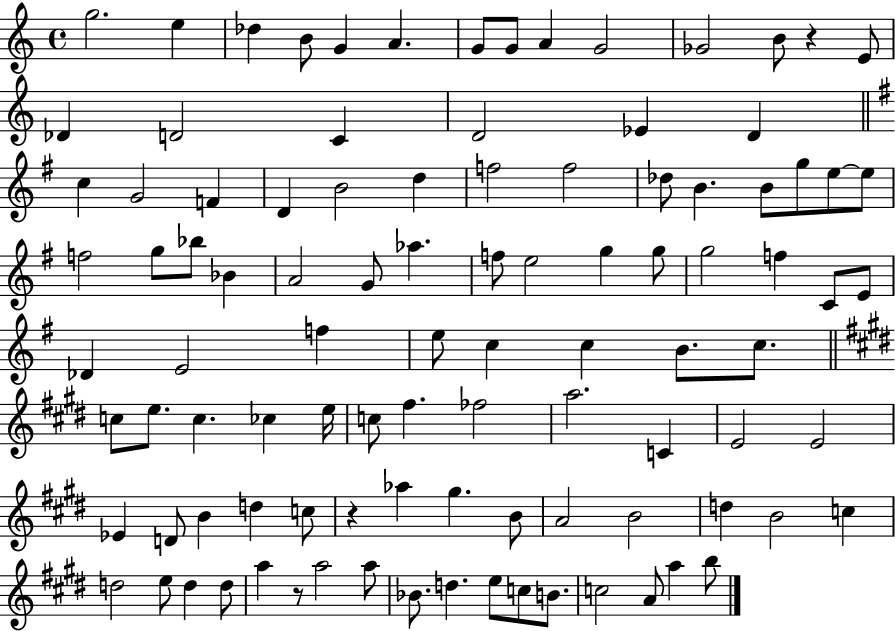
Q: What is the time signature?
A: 4/4